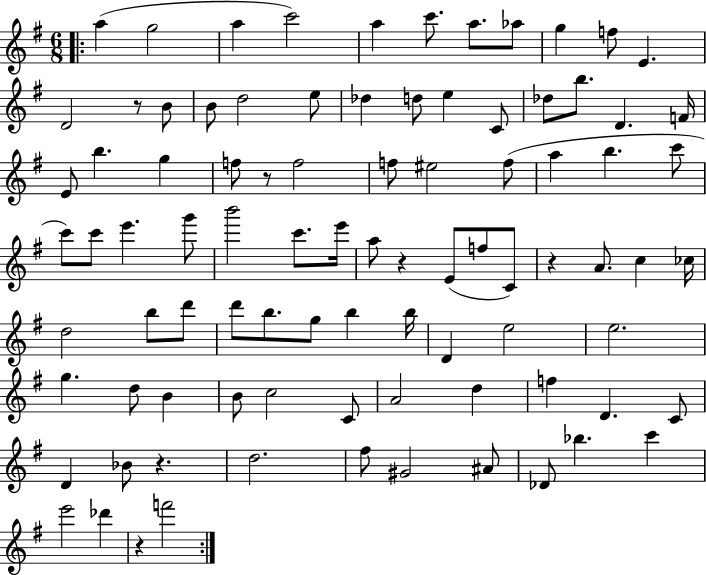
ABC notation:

X:1
T:
M:6/8
L:1/8
K:G
|: (a2 g4 | a2 c'4) | a2 c'3/2 a3/2 _a | g2 =f E3 |
D4 z B | B d4 e | _d2 =d e2 C | _d b3/2 =D3 =F/2 |
E b3 g2 | =f z =f4 | =f ^e4 (=f | a2 b3 c' |
c') c' e'3 g' | b'4 c'3/2 e'/2 | a z2 (E =f C) | z2 A3/2 c2 _c/2 |
d4 b d' | d' b3/2 g b2 b/2 | D2 e4 | e6 |
g3 d B2 | B c4 C | A4 d2 | =f2 D3 C |
D2 _B z3 | d6 | f ^G4 ^A | _D _b3 c'2 |
e'4 _d'2 | z2 =f'4 :|